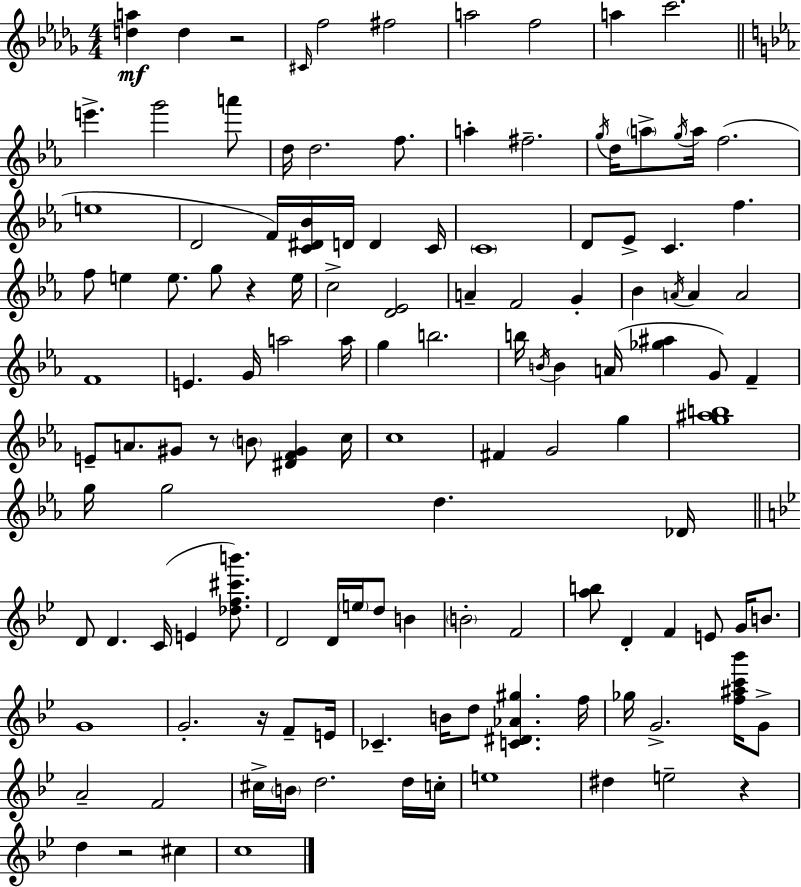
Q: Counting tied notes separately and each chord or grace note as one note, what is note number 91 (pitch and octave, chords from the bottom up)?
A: [A5,B5]